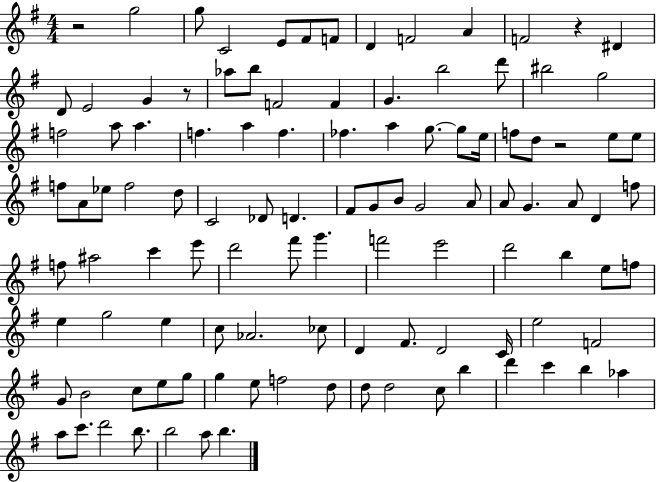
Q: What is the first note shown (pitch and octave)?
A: G5